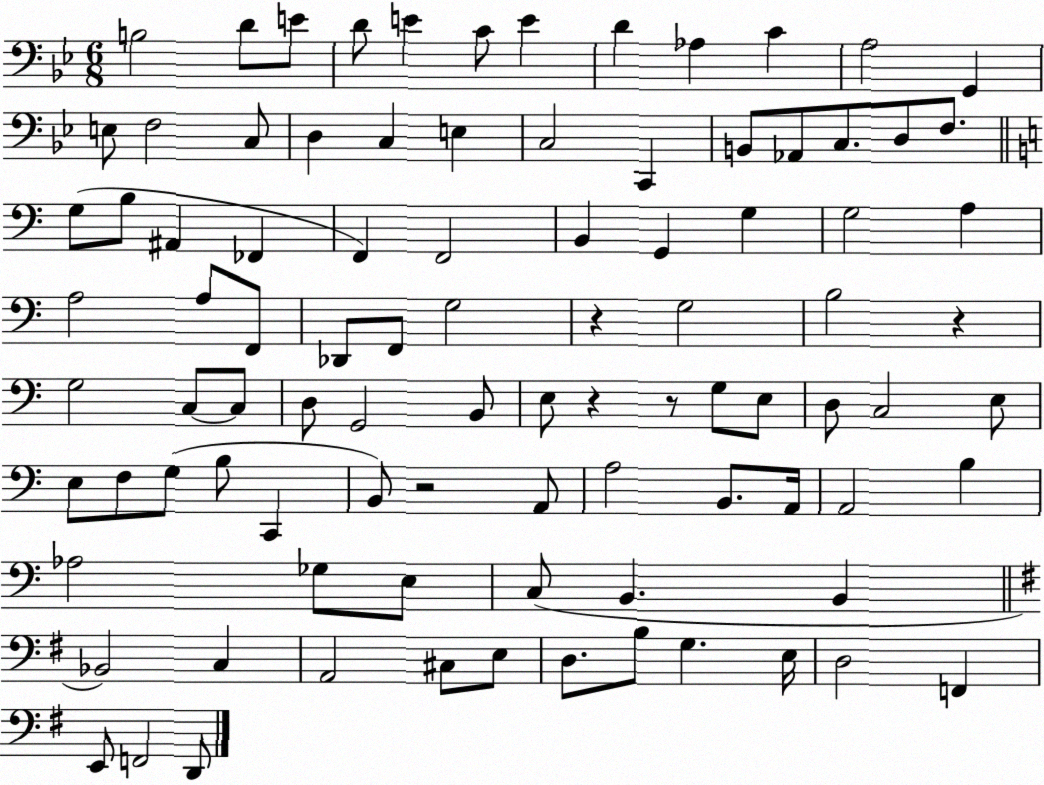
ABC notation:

X:1
T:
M:6/8
L:1/8
K:Bb clef=bass
=B,4 D =E | D =E2 C =E2 | D2 _A,2 C2 | A,4 G,,2 |
=E, F,4 C, | D,2 C,2 =E,2 | C,4 C,,2 | =B,, _A,, C,3/2 D, F,3/2 ||
K:Am clef=bass
(G, B, ^A,,2 _F,,2 | F,,2) F,,4 | B,,2 G,,2 G,2 | G,4 A,2 |
A,4 A, F,, | _D,, F,, G,4 | z2 G,4 | B,4 z2 |
G,4 C,- C, | D, G,,4 B,, | E, z2 z G, E, | D, C,4 E, |
E, F, (G, B, C,,2 | B,,) z4 A,, | A,4 B,,3/2 A,,/2 | A,,4 B,2 |
_A,4 _G, E, | (C, B,,3 B,,2 ||
K:G clef=bass
_B,,4) C,2 | A,,4 ^C, E, | D,3/2 B, G,3 E,/2 | D,4 =F,,2 |
E,, =F,,4 D,, |]